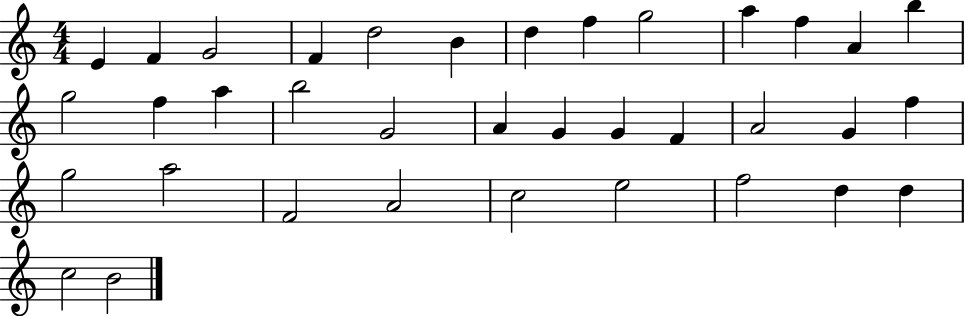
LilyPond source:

{
  \clef treble
  \numericTimeSignature
  \time 4/4
  \key c \major
  e'4 f'4 g'2 | f'4 d''2 b'4 | d''4 f''4 g''2 | a''4 f''4 a'4 b''4 | \break g''2 f''4 a''4 | b''2 g'2 | a'4 g'4 g'4 f'4 | a'2 g'4 f''4 | \break g''2 a''2 | f'2 a'2 | c''2 e''2 | f''2 d''4 d''4 | \break c''2 b'2 | \bar "|."
}